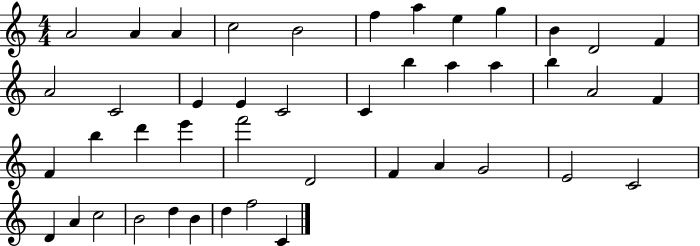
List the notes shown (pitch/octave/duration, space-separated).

A4/h A4/q A4/q C5/h B4/h F5/q A5/q E5/q G5/q B4/q D4/h F4/q A4/h C4/h E4/q E4/q C4/h C4/q B5/q A5/q A5/q B5/q A4/h F4/q F4/q B5/q D6/q E6/q F6/h D4/h F4/q A4/q G4/h E4/h C4/h D4/q A4/q C5/h B4/h D5/q B4/q D5/q F5/h C4/q